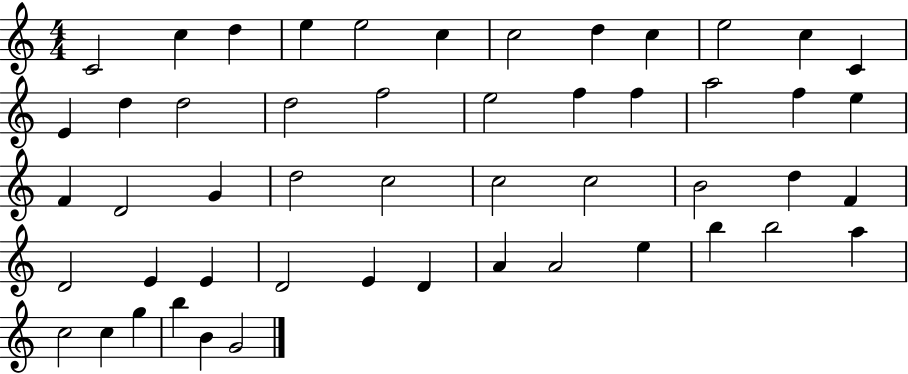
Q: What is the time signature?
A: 4/4